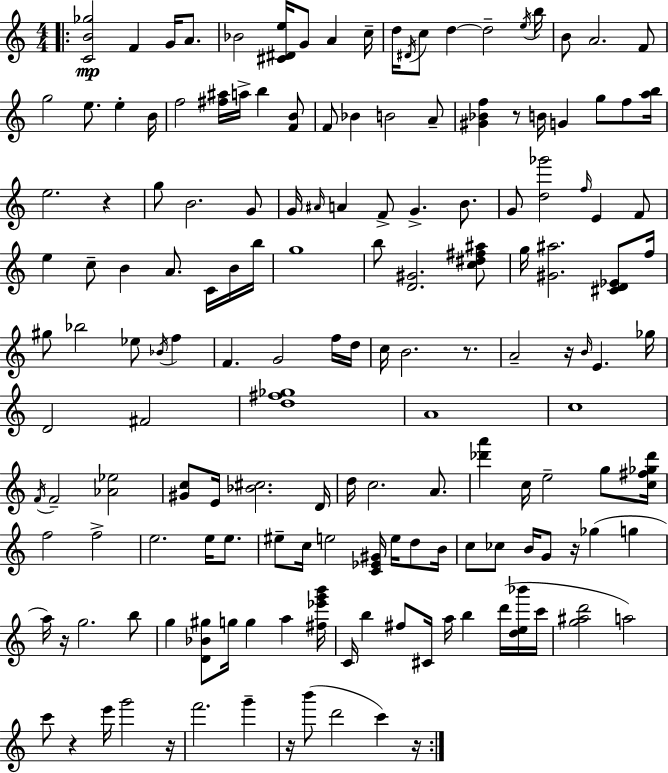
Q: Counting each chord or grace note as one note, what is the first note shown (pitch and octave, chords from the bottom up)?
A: [C4,B4,Gb5]